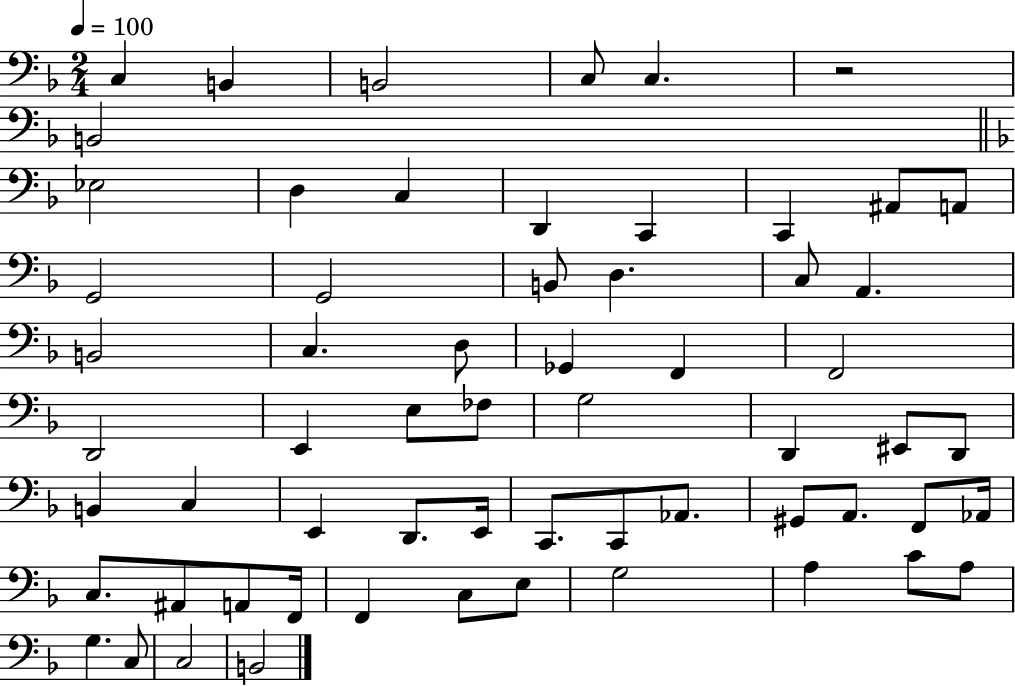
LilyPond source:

{
  \clef bass
  \numericTimeSignature
  \time 2/4
  \key f \major
  \tempo 4 = 100
  c4 b,4 | b,2 | c8 c4. | r2 | \break b,2 | \bar "||" \break \key f \major ees2 | d4 c4 | d,4 c,4 | c,4 ais,8 a,8 | \break g,2 | g,2 | b,8 d4. | c8 a,4. | \break b,2 | c4. d8 | ges,4 f,4 | f,2 | \break d,2 | e,4 e8 fes8 | g2 | d,4 eis,8 d,8 | \break b,4 c4 | e,4 d,8. e,16 | c,8. c,8 aes,8. | gis,8 a,8. f,8 aes,16 | \break c8. ais,8 a,8 f,16 | f,4 c8 e8 | g2 | a4 c'8 a8 | \break g4. c8 | c2 | b,2 | \bar "|."
}